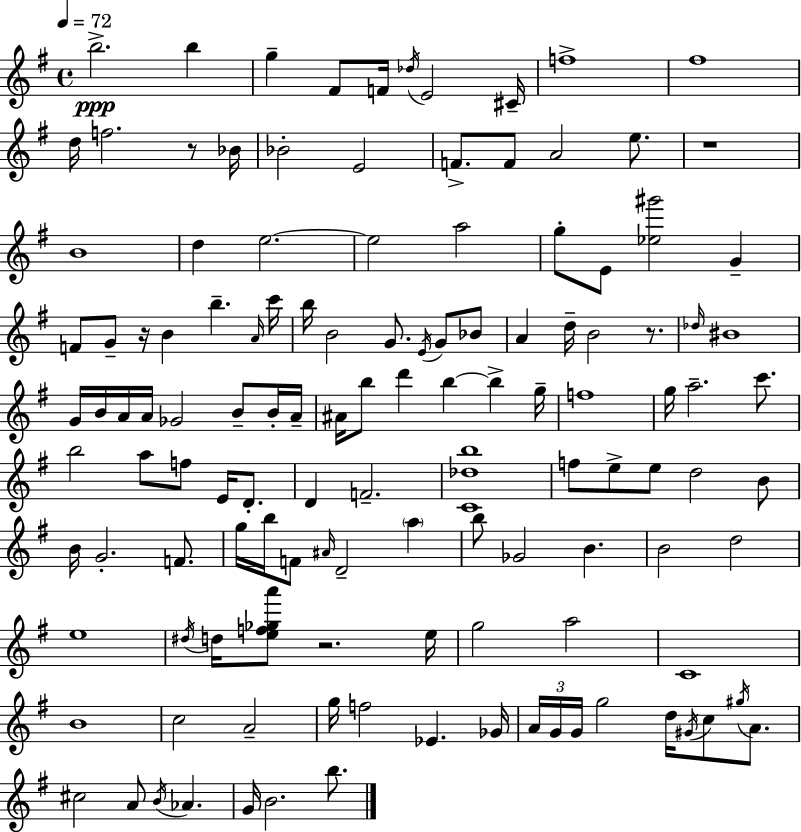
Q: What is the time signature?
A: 4/4